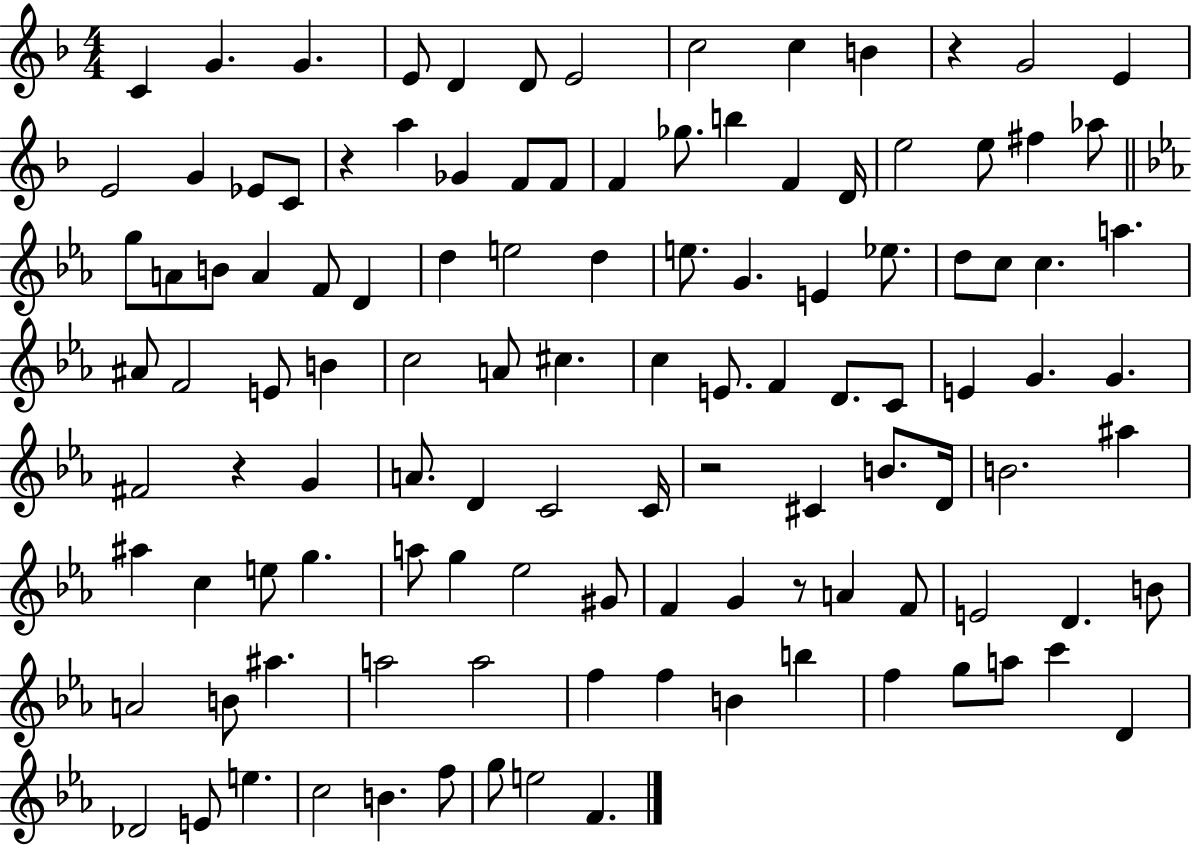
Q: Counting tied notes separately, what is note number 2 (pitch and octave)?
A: G4